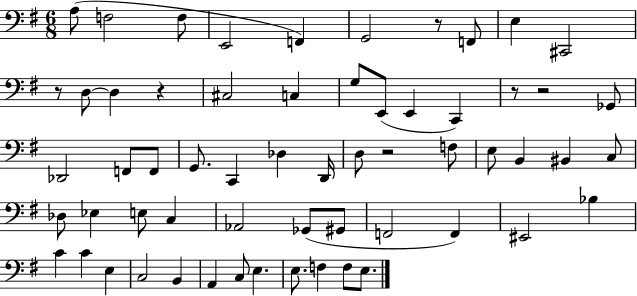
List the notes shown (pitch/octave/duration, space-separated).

A3/e F3/h F3/e E2/h F2/q G2/h R/e F2/e E3/q C#2/h R/e D3/e D3/q R/q C#3/h C3/q G3/e E2/e E2/q C2/q R/e R/h Gb2/e Db2/h F2/e F2/e G2/e. C2/q Db3/q D2/s D3/e R/h F3/e E3/e B2/q B#2/q C3/e Db3/e Eb3/q E3/e C3/q Ab2/h Gb2/e G#2/e F2/h F2/q E#2/h Bb3/q C4/q C4/q E3/q C3/h B2/q A2/q C3/e E3/q. E3/e. F3/q F3/e E3/e.